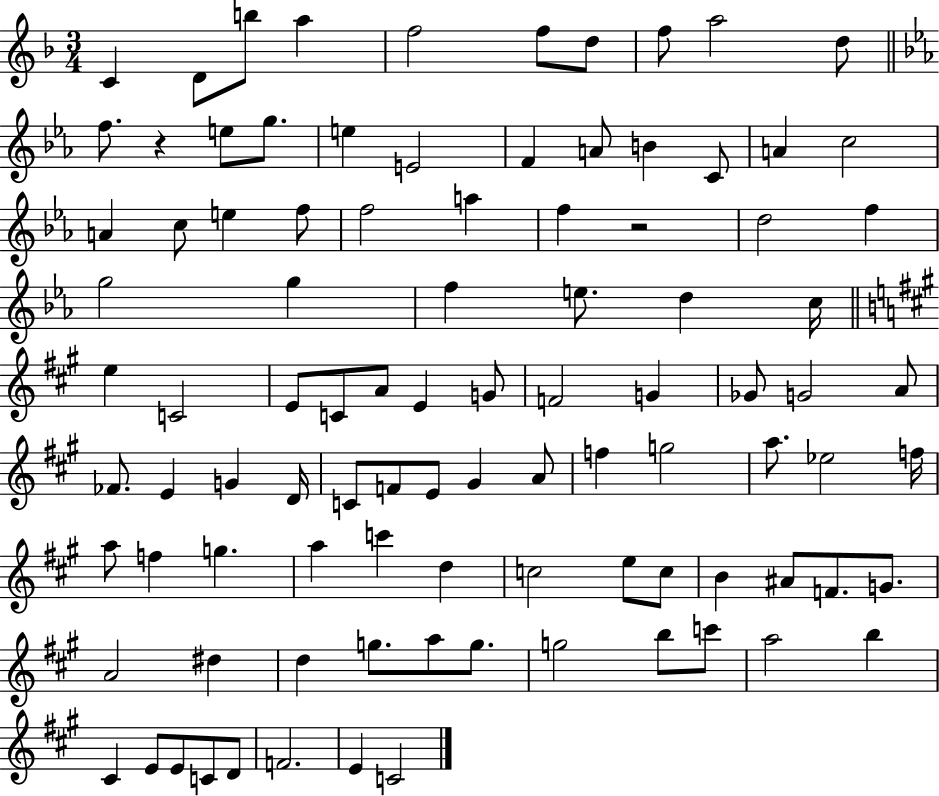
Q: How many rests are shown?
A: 2